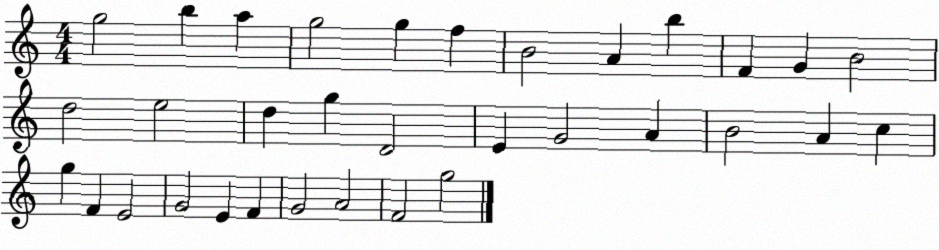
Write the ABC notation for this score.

X:1
T:
M:4/4
L:1/8
K:C
g4 b2 a2 | g4 g2 f2 | B4 A2 b2 | F2 G2 B4 |
d4 e4 | d2 g2 D4 | E2 G4 A2 | B4 A2 c2 |
g2 F2 E4 | G4 E2 F2 | G4 A4 | F4 g4 |]